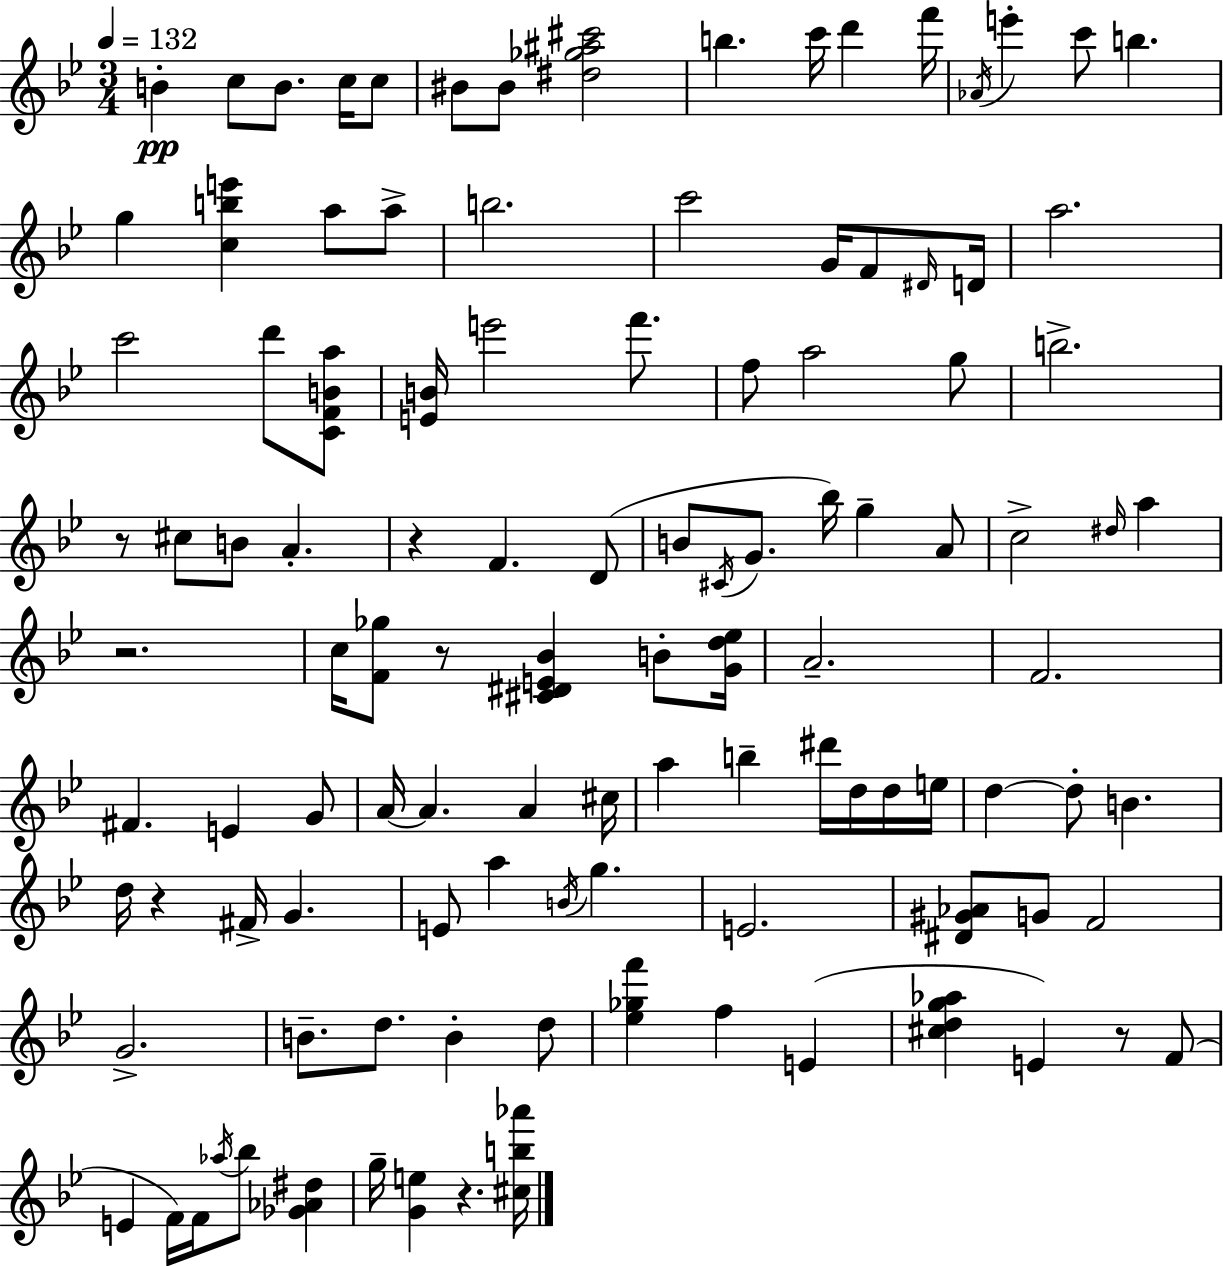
X:1
T:
M:3/4
L:1/8
Q:1/4=132
K:Bb
!pp!.=B2 c =B3/2 c/2 c | ^B ^B [^d_g^a^c']4 | =b3 c'/2 d'2 f'/2 | {/_A/2} .=e'2 c' =b3 |
g2 [c=b=e']2 a !accent!a | =b6 | c'4 G/2 F {^D/2} =D/2 | a6 |
c'4 d' [CF=Ba] | [=E=B]/2 =e'4 f'3/2 | f a4 g | !accent!=b6 |
z ^c =B .A3 | z2 F3 (D | =B {/^C/2} G3/2 _b/2) !tenuto!g2 A | !accent!c4 {^d/2} a2 |
z6 | c/2 [F_g] z [^C^D=EB]2 .=B [=G=d_e]/2 | !tenuto!A6 | F6 |
^F3 =E2 G | A/2- A3 A2 ^c/2 | a2 !tenuto!=b2 ^d'/2 =d/2 =d/2 =e/2 | d2- .d =B3 |
d/2 z2 !accent!^F/2 G3 | =E a2 {/=B/2} g3 | =E6 | [^D^G_A] =G F4 |
!accent!G6 | !tenuto!=B3/2 d3/2 .=B2 d | [e_gf']2 f2 (=E2 | [^cdg_a]2 =E2) z (F |
=E2 F/2) F/2 {/_a/2} b [_G_A^d]2 | !tenuto!g/2 [G=e]2 z3 [^c=b_a']/2 |]